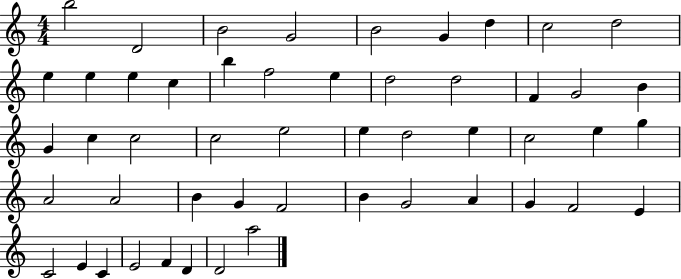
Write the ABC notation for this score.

X:1
T:
M:4/4
L:1/8
K:C
b4 D4 | B4 G4 | B4 G2 d2 | c4 d4 |
e2 e2 e2 c2 | b2 f4 e2 | d4 d4 | F2 G4 B2 |
G2 c2 c4 | c4 e4 | e2 d4 e2 | c4 e2 g2 |
A4 A4 | B2 G2 F4 | B2 G4 A2 | G2 F4 E2 |
C4 E2 C2 | E4 F2 D2 | D4 a4 |]